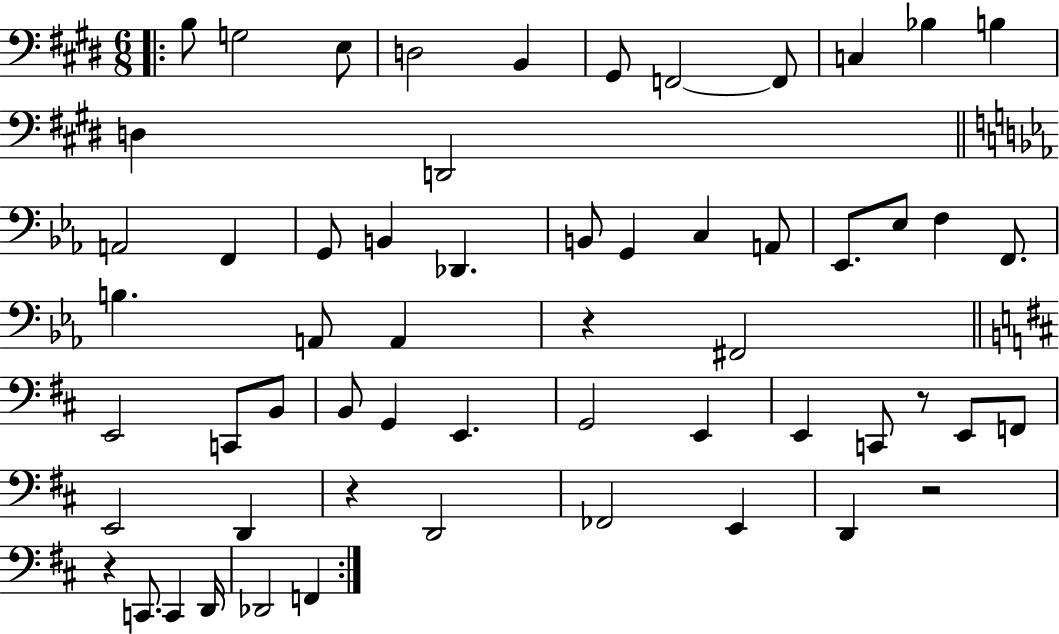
{
  \clef bass
  \numericTimeSignature
  \time 6/8
  \key e \major
  \repeat volta 2 { \bar ".|:" b8 g2 e8 | d2 b,4 | gis,8 f,2~ f,8 | c4 bes4 b4 | \break d4 d,2 | \bar "||" \break \key c \minor a,2 f,4 | g,8 b,4 des,4. | b,8 g,4 c4 a,8 | ees,8. ees8 f4 f,8. | \break b4. a,8 a,4 | r4 fis,2 | \bar "||" \break \key b \minor e,2 c,8 b,8 | b,8 g,4 e,4. | g,2 e,4 | e,4 c,8 r8 e,8 f,8 | \break e,2 d,4 | r4 d,2 | fes,2 e,4 | d,4 r2 | \break r4 c,8. c,4 d,16 | des,2 f,4 | }
}